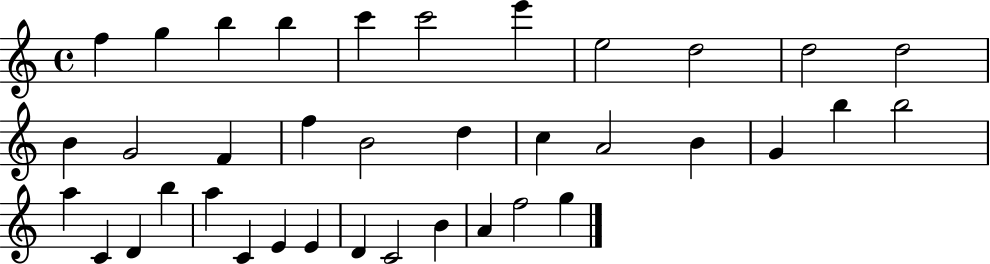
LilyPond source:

{
  \clef treble
  \time 4/4
  \defaultTimeSignature
  \key c \major
  f''4 g''4 b''4 b''4 | c'''4 c'''2 e'''4 | e''2 d''2 | d''2 d''2 | \break b'4 g'2 f'4 | f''4 b'2 d''4 | c''4 a'2 b'4 | g'4 b''4 b''2 | \break a''4 c'4 d'4 b''4 | a''4 c'4 e'4 e'4 | d'4 c'2 b'4 | a'4 f''2 g''4 | \break \bar "|."
}